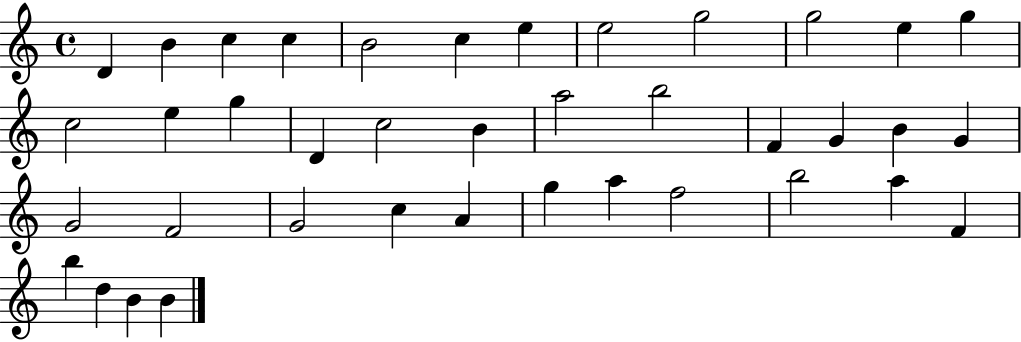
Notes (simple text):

D4/q B4/q C5/q C5/q B4/h C5/q E5/q E5/h G5/h G5/h E5/q G5/q C5/h E5/q G5/q D4/q C5/h B4/q A5/h B5/h F4/q G4/q B4/q G4/q G4/h F4/h G4/h C5/q A4/q G5/q A5/q F5/h B5/h A5/q F4/q B5/q D5/q B4/q B4/q